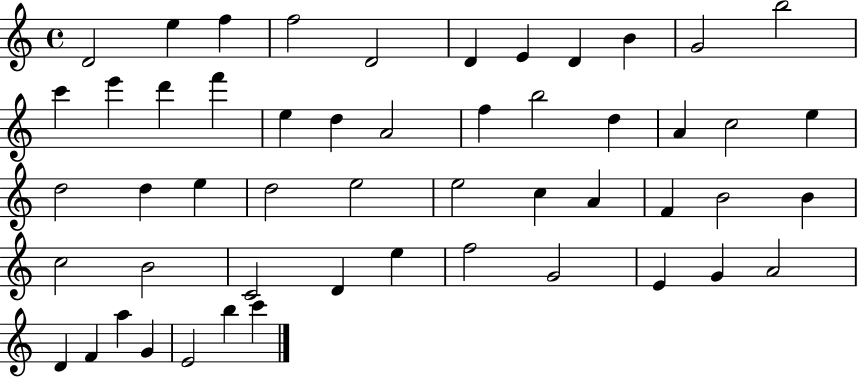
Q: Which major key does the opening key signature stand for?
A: C major